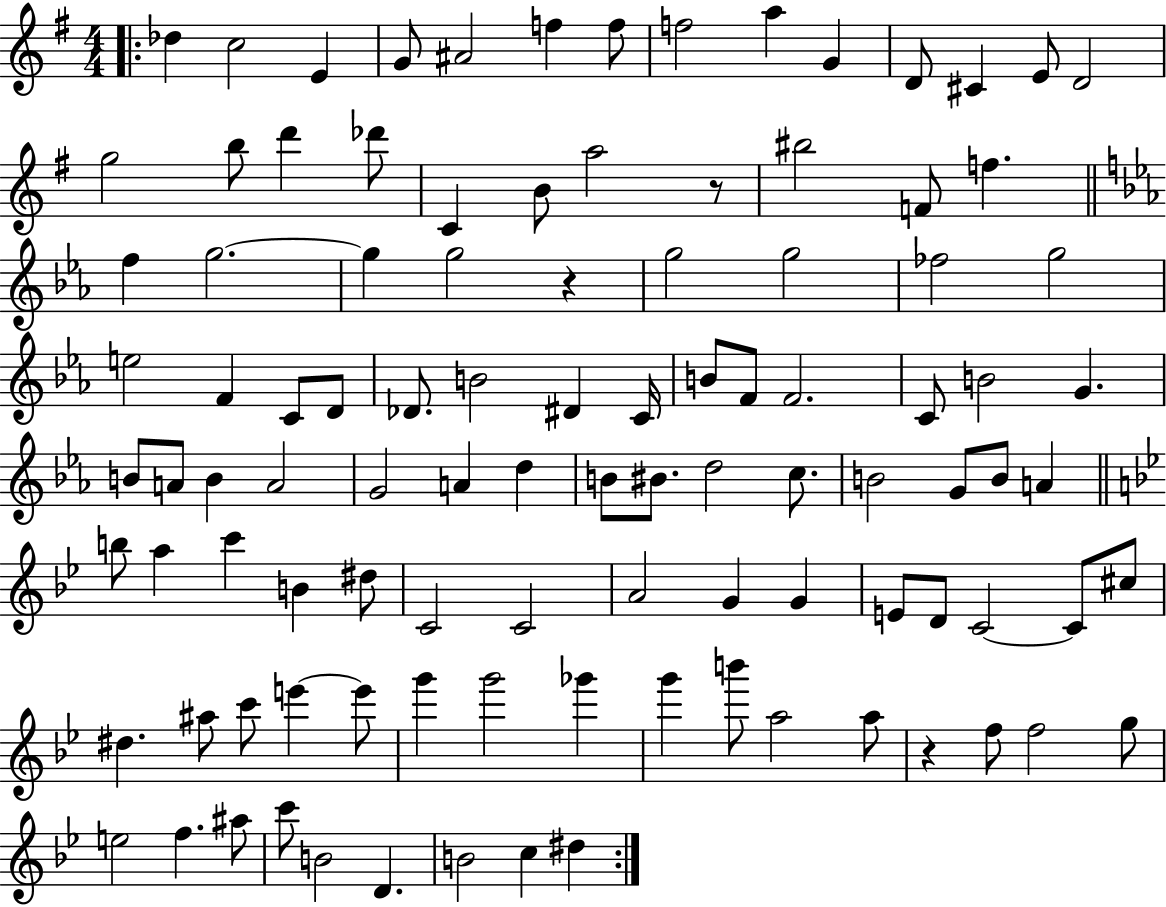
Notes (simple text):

Db5/q C5/h E4/q G4/e A#4/h F5/q F5/e F5/h A5/q G4/q D4/e C#4/q E4/e D4/h G5/h B5/e D6/q Db6/e C4/q B4/e A5/h R/e B#5/h F4/e F5/q. F5/q G5/h. G5/q G5/h R/q G5/h G5/h Fb5/h G5/h E5/h F4/q C4/e D4/e Db4/e. B4/h D#4/q C4/s B4/e F4/e F4/h. C4/e B4/h G4/q. B4/e A4/e B4/q A4/h G4/h A4/q D5/q B4/e B#4/e. D5/h C5/e. B4/h G4/e B4/e A4/q B5/e A5/q C6/q B4/q D#5/e C4/h C4/h A4/h G4/q G4/q E4/e D4/e C4/h C4/e C#5/e D#5/q. A#5/e C6/e E6/q E6/e G6/q G6/h Gb6/q G6/q B6/e A5/h A5/e R/q F5/e F5/h G5/e E5/h F5/q. A#5/e C6/e B4/h D4/q. B4/h C5/q D#5/q